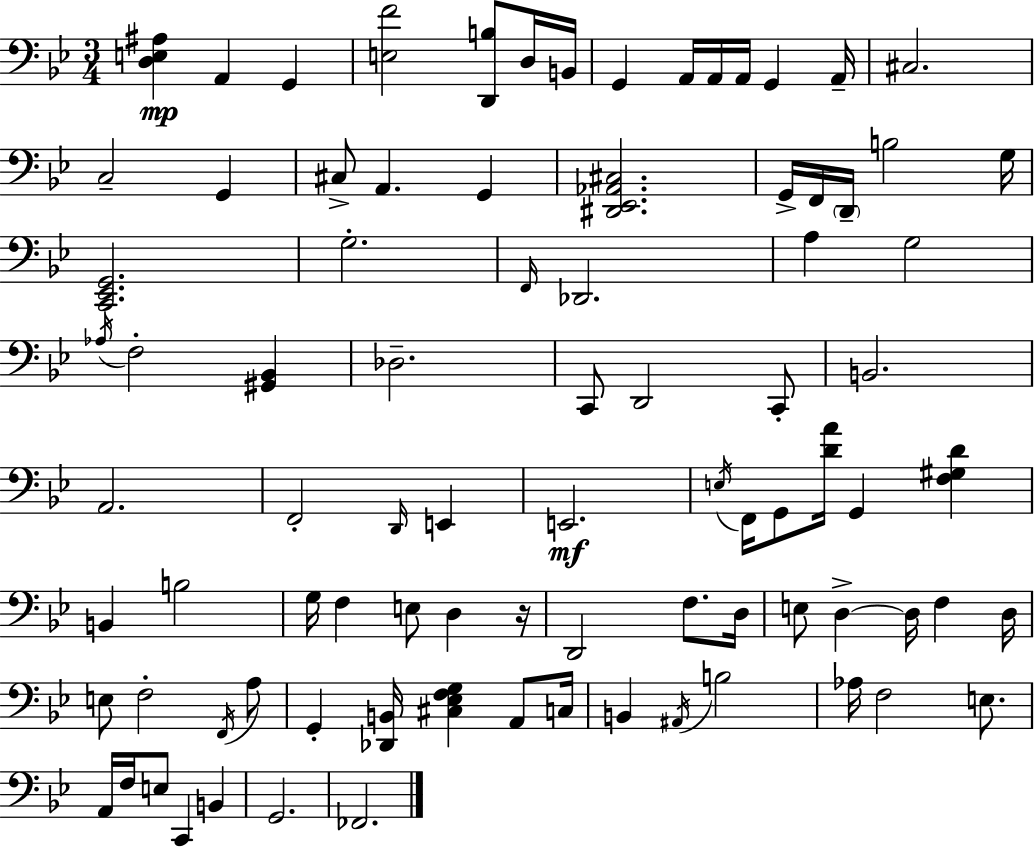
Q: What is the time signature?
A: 3/4